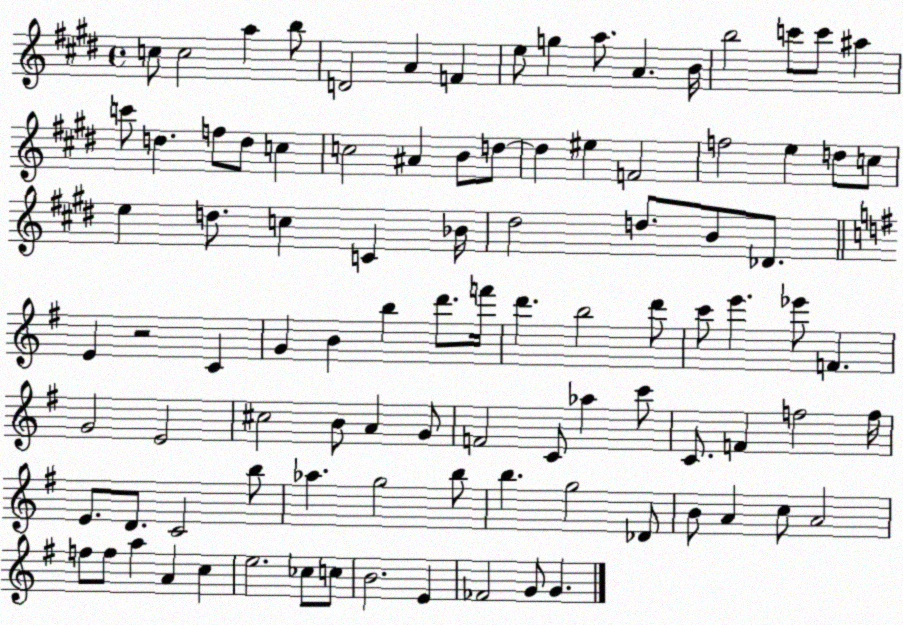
X:1
T:
M:C
L:1/8
K:E
=c =c4 a2 b | =D4 A2 =F2 | e =g2 a3/2 A3 B/2 | b4 =c' =c' ^a2 |
=c' =d3 =f =d =c2 | =c4 ^A2 B =d- | =d2 ^e2 =F4 | =f4 e2 =d =c |
e2 =d3/2 =c2 =C2 _B/2 | d4 =d3/2 B _D3/2 ||
K:G
E2 z4 C2 | G2 B2 b2 d'3/2 =f'/2 | d'3 b4 d' | c' e'3 _e' =F3 |
G4 E4 | ^c4 B A2 G | =F4 C _a2 c' | C3/2 =F2 =f4 =f/2 |
E3/2 D3/2 C4 b | _a3 g4 b | b3 g4 _D | B A2 c A4 |
=f =f a2 A2 c2 | e6 _c =c | B6 E2 | _F4 G G3 |]